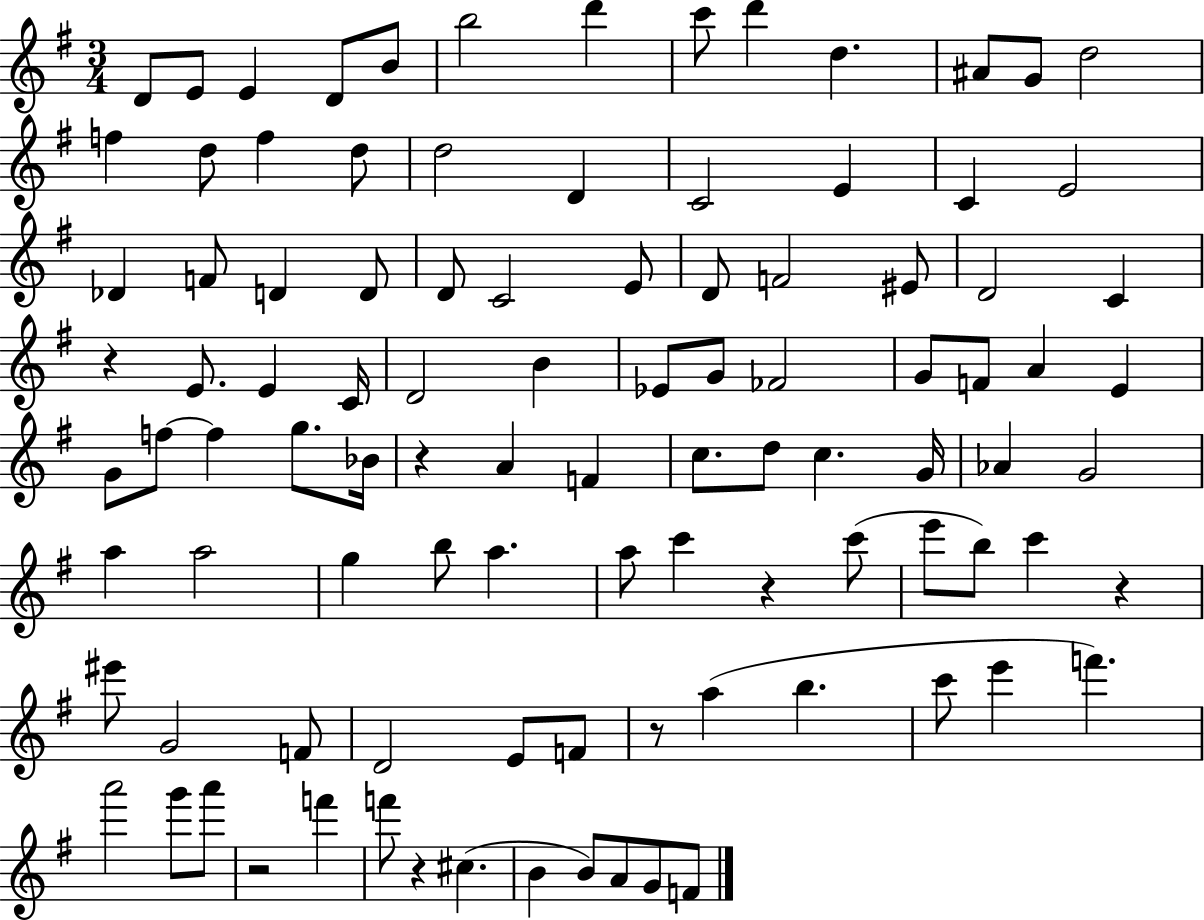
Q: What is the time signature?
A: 3/4